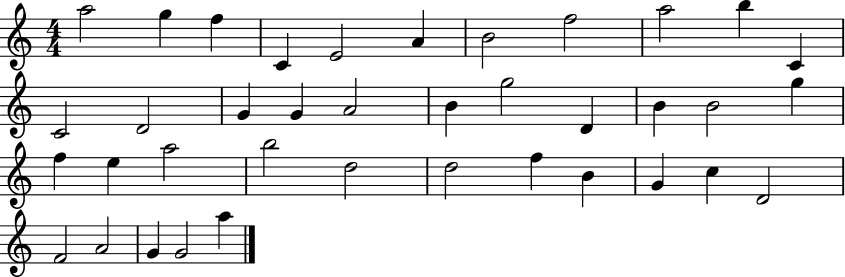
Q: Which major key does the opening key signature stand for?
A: C major